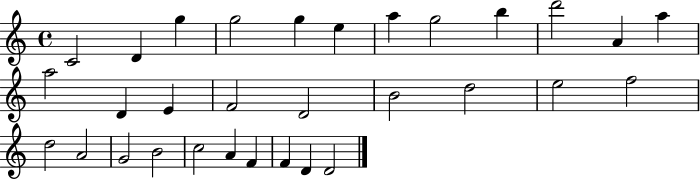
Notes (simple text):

C4/h D4/q G5/q G5/h G5/q E5/q A5/q G5/h B5/q D6/h A4/q A5/q A5/h D4/q E4/q F4/h D4/h B4/h D5/h E5/h F5/h D5/h A4/h G4/h B4/h C5/h A4/q F4/q F4/q D4/q D4/h